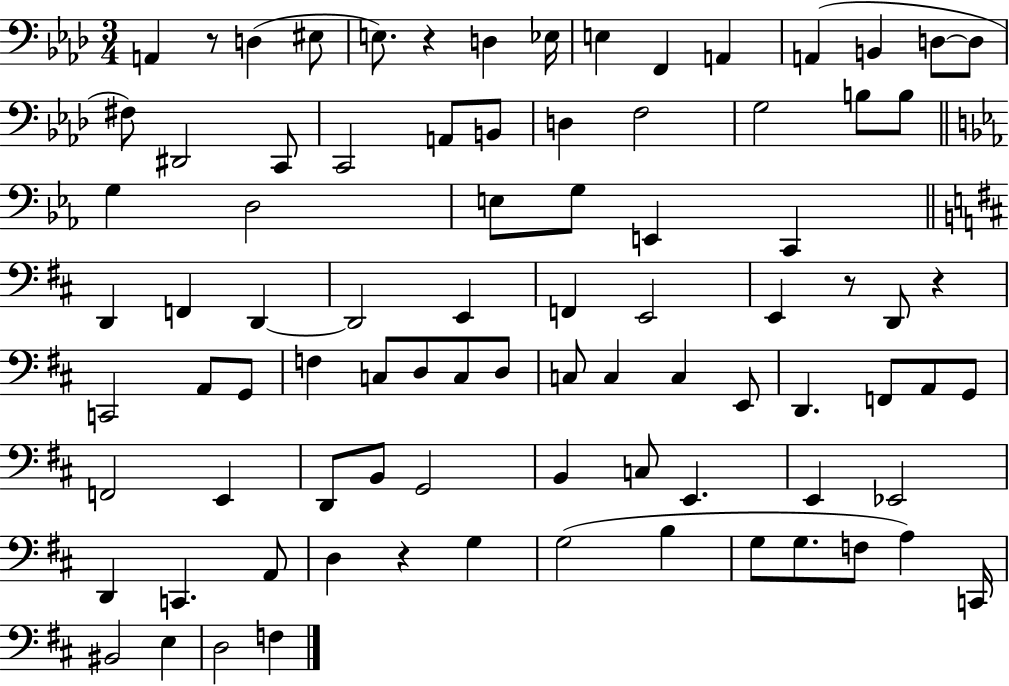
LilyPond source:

{
  \clef bass
  \numericTimeSignature
  \time 3/4
  \key aes \major
  a,4 r8 d4( eis8 | e8.) r4 d4 ees16 | e4 f,4 a,4 | a,4( b,4 d8~ d8 | \break fis8) dis,2 c,8 | c,2 a,8 b,8 | d4 f2 | g2 b8 b8 | \break \bar "||" \break \key ees \major g4 d2 | e8 g8 e,4 c,4 | \bar "||" \break \key d \major d,4 f,4 d,4~ | d,2 e,4 | f,4 e,2 | e,4 r8 d,8 r4 | \break c,2 a,8 g,8 | f4 c8 d8 c8 d8 | c8 c4 c4 e,8 | d,4. f,8 a,8 g,8 | \break f,2 e,4 | d,8 b,8 g,2 | b,4 c8 e,4. | e,4 ees,2 | \break d,4 c,4. a,8 | d4 r4 g4 | g2( b4 | g8 g8. f8 a4) c,16 | \break bis,2 e4 | d2 f4 | \bar "|."
}